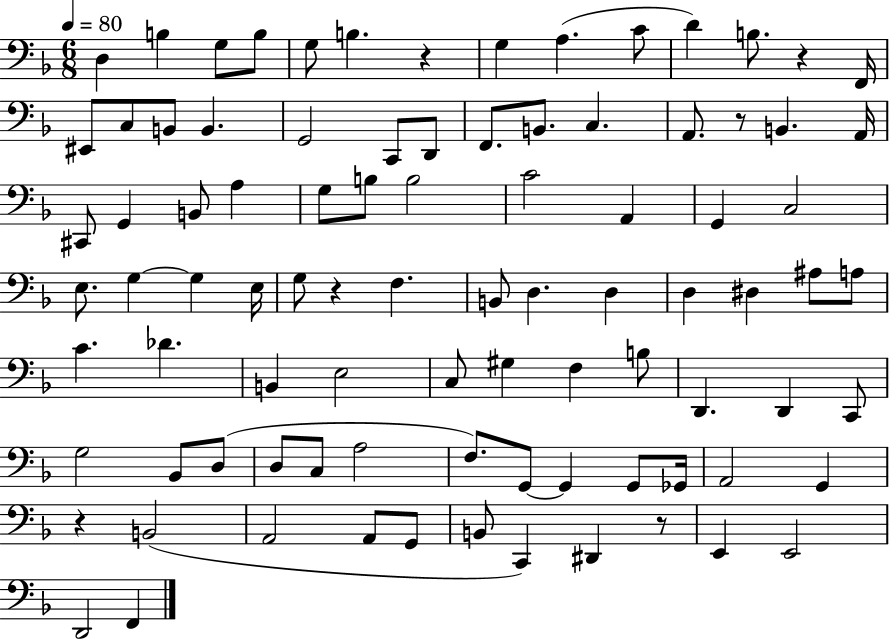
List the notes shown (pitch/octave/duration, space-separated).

D3/q B3/q G3/e B3/e G3/e B3/q. R/q G3/q A3/q. C4/e D4/q B3/e. R/q F2/s E#2/e C3/e B2/e B2/q. G2/h C2/e D2/e F2/e. B2/e. C3/q. A2/e. R/e B2/q. A2/s C#2/e G2/q B2/e A3/q G3/e B3/e B3/h C4/h A2/q G2/q C3/h E3/e. G3/q G3/q E3/s G3/e R/q F3/q. B2/e D3/q. D3/q D3/q D#3/q A#3/e A3/e C4/q. Db4/q. B2/q E3/h C3/e G#3/q F3/q B3/e D2/q. D2/q C2/e G3/h Bb2/e D3/e D3/e C3/e A3/h F3/e. G2/e G2/q G2/e Gb2/s A2/h G2/q R/q B2/h A2/h A2/e G2/e B2/e C2/q D#2/q R/e E2/q E2/h D2/h F2/q